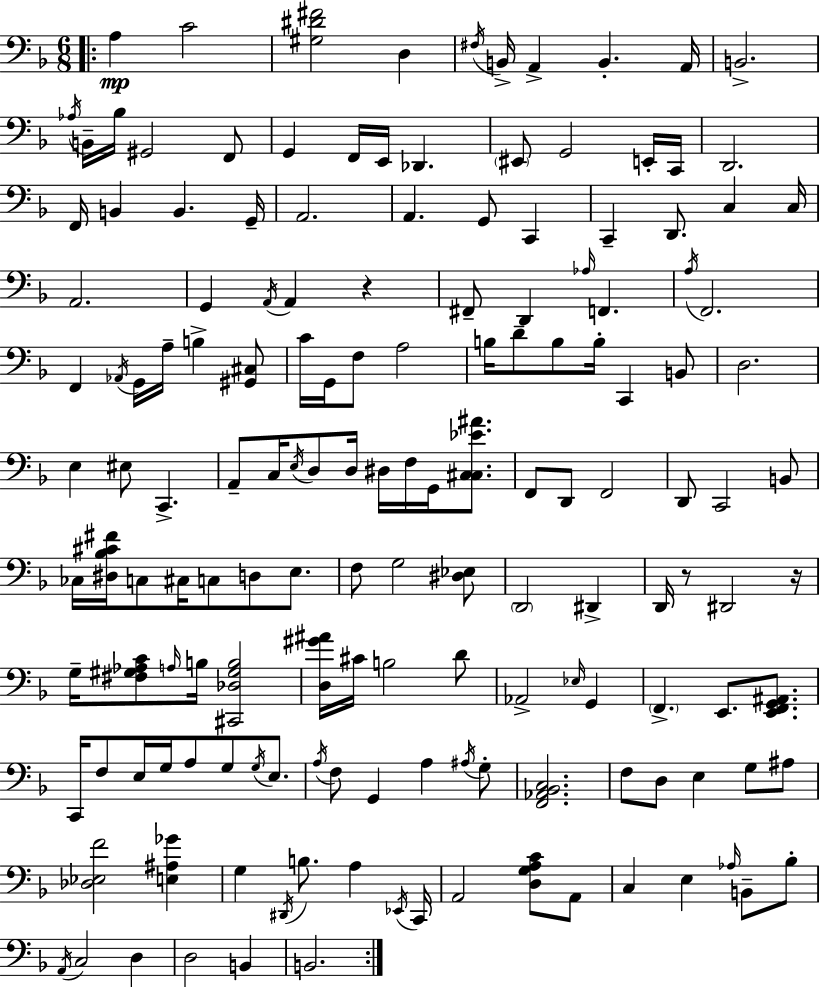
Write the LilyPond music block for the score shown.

{
  \clef bass
  \numericTimeSignature
  \time 6/8
  \key d \minor
  \repeat volta 2 { \bar ".|:" a4\mp c'2 | <gis dis' fis'>2 d4 | \acciaccatura { fis16 } b,16-> a,4-> b,4.-. a,16 | b,2.-> | \break \acciaccatura { aes16 } b,16-- bes16 gis,2 f,8 | g,4 f,16 e,16 des,4. | \parenthesize eis,8 g,2 e,16-. c,16 | d,2. | \break f,16 b,4 b,4. g,16-- | a,2. | a,4. g,8 c,4 | c,4-- d,8. c4 c16 | \break a,2. | g,4 \acciaccatura { a,16 } a,4 r4 | fis,8-- d,4 \grace { aes16 } f,4. | \acciaccatura { a16 } f,2. | \break f,4 \acciaccatura { aes,16 } g,16 a16-- b4-> <gis, cis>8 | c'16 g,16 f8 a2 | b16 d'8-- b8 b16-. c,4 b,8 | d2. | \break e4 eis8 c,4.-> | a,8-- c16 \acciaccatura { e16 } d8 d16 dis16 f16 g,16 <cis c ees' ais'>8. | f,8 d,8 f,2 | d,8 c,2 b,8 | \break ces16 <dis bes cis' fis'>16 c8 cis16 c8 d8 e8. | f8 g2 <dis ees>8 | \parenthesize d,2 dis,4-> | d,16 r8 dis,2 r16 | \break g16-- <fis gis aes c'>8 \grace { a16 } b16 <cis, des gis b>2 | <d gis' ais'>16 cis'16 b2 d'8 | aes,2-> \grace { ees16 } g,4 | \parenthesize f,4.-> e,8. <e, f, g, ais,>8. | \break c,16 f8 e16 g16 a8 g8 \acciaccatura { g16 } e8. | \acciaccatura { a16 } f8 g,4 a4 \acciaccatura { ais16 } g8-. | <f, aes, bes, c>2. | f8 d8 e4 g8 ais8 | \break <des ees f'>2 <e ais ges'>4 | g4 \acciaccatura { dis,16 } b8. a4 \acciaccatura { ees,16 } c,16 | a,2 <d g a c'>8 a,8 | c4 e4 \grace { aes16 } b,8-- bes8-. | \break \acciaccatura { a,16 } c2 d4 | d2 b,4 | b,2. | }
}